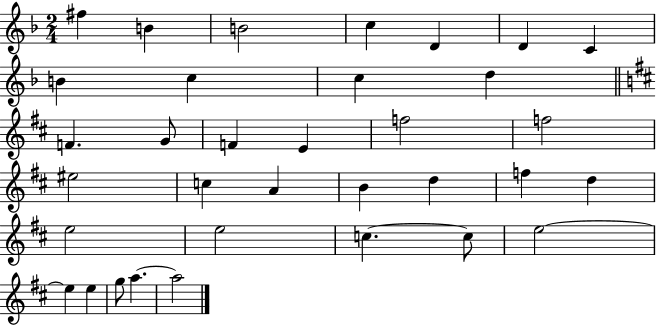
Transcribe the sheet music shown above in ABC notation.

X:1
T:
M:2/4
L:1/8
K:F
^f2 =B2 | =B4 | c2 D2 | D2 C2 |
=B2 c2 | c2 d2 ||
K:D
=F3 G | =F2 E2 | =f4 | =f4 |
^e4 | =c2 A2 | B2 d2 | =f2 d2 |
e4 | e4 | =c3- =c | e4- |
e2 e2 | g a3- | a4 |]